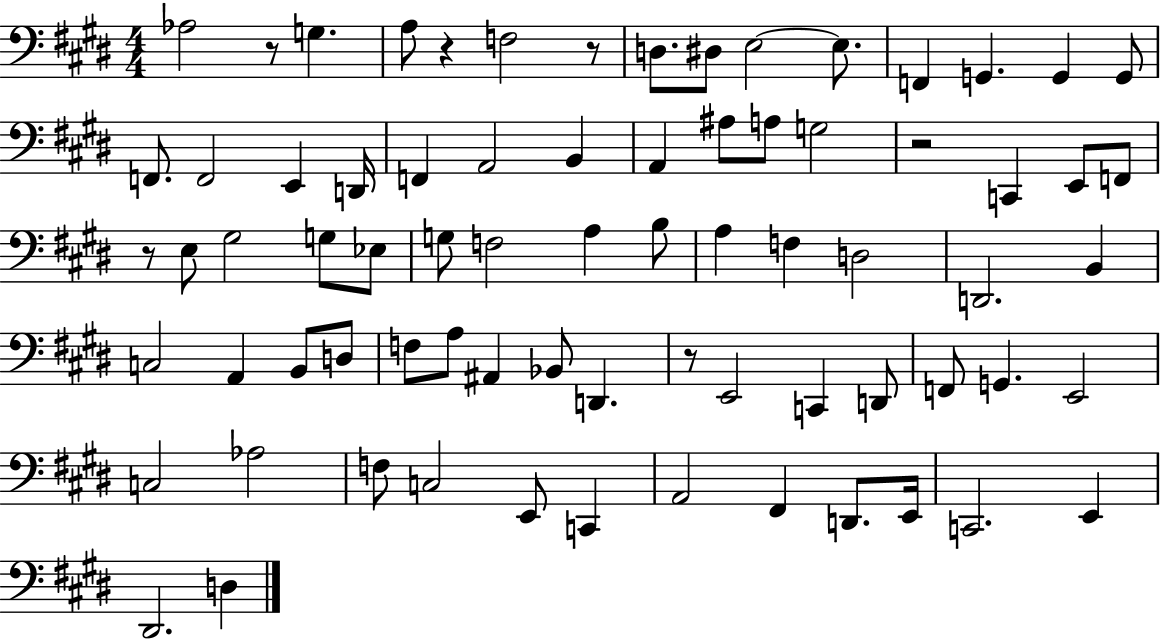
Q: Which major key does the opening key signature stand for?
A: E major